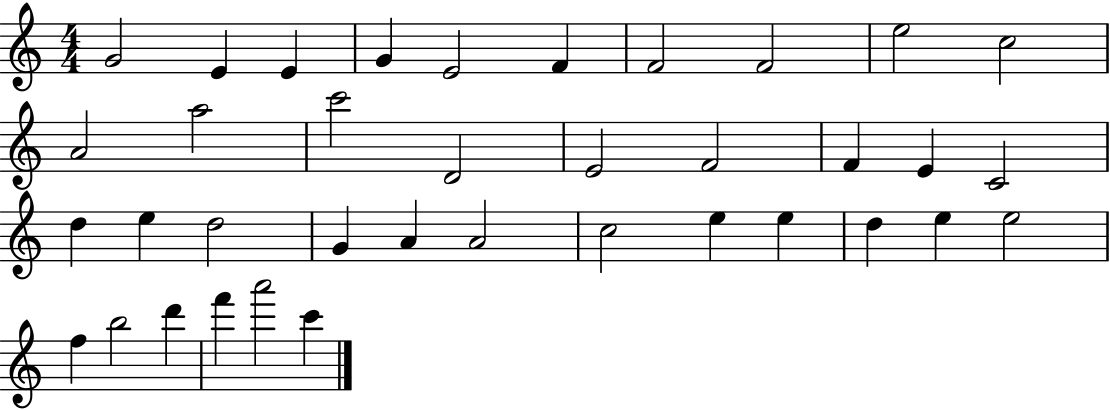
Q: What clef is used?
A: treble